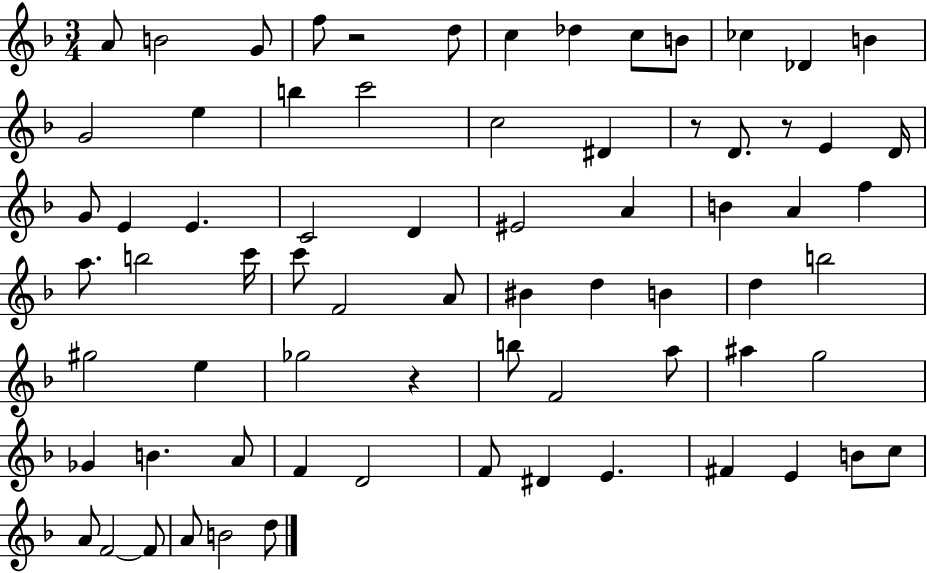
X:1
T:
M:3/4
L:1/8
K:F
A =B4 G | f z4 d | c2 _d2 c =B | _c2 _D2 =B2 |
G4 e2 | =b2 c'4 | c4 ^D2 | z D3/2 z E2 D/2 |
G E2 E3 | C4 D2 | ^E4 A2 | =B2 A2 f2 |
a3/2 =b4 c'/2 | c' F4 A | ^B2 d2 =B2 | d2 =b4 |
^g4 e2 | _g4 z2 | =b F4 a | ^a2 g4 |
_G2 =B3 A | F2 D4 | F ^D2 E3 | ^F2 E2 =B c |
A F4- F | A =B4 d |]